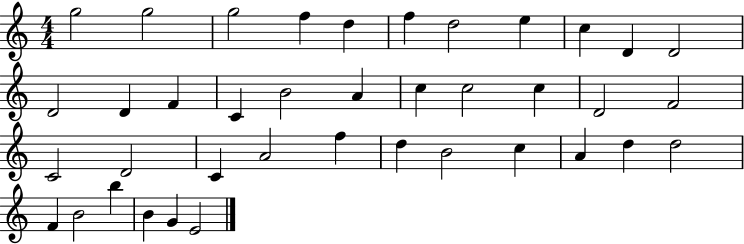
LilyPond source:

{
  \clef treble
  \numericTimeSignature
  \time 4/4
  \key c \major
  g''2 g''2 | g''2 f''4 d''4 | f''4 d''2 e''4 | c''4 d'4 d'2 | \break d'2 d'4 f'4 | c'4 b'2 a'4 | c''4 c''2 c''4 | d'2 f'2 | \break c'2 d'2 | c'4 a'2 f''4 | d''4 b'2 c''4 | a'4 d''4 d''2 | \break f'4 b'2 b''4 | b'4 g'4 e'2 | \bar "|."
}